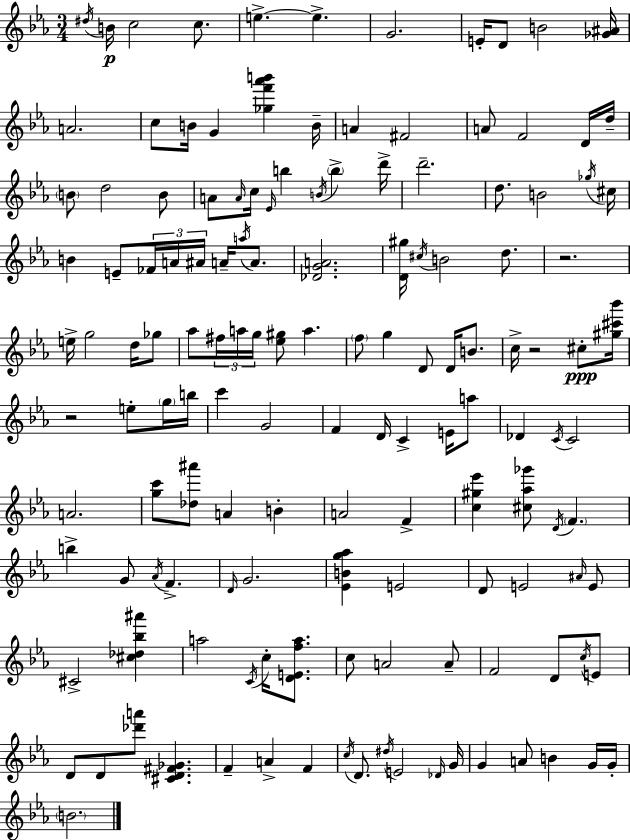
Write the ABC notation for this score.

X:1
T:
M:3/4
L:1/8
K:Eb
{/^d/2} !p!=B/2 c4 c3/2 | !accent!=e3- !accent!=e3 | G6 | .=E/2 D =B4 [_G^A]/2 |
=A6 | c =B/2 G2 [_gf'a'=b']2 !tenuto!=B/2 | =A2 ^F4 | =A F4 D/2 !tenuto!d/2 |
=B d4 =B | =A {=A/2} c/2 {E/2} =b2 {/=B/2} !accent!=b2 !accent!d'/2 | !tenuto!d'6 | d3/2 =B4 {/_g/2} ^c/2 |
=B2 !tenuto!=E (3_F/2 =A/2 ^A/2 !tenuto!=A/2 {/=a/2} =A3/2 | [_DG=A]6 | [D^g]/2 {/^c/2} =B4 d3/2 | z6 |
!accent!=e/2 g4 d/2 _g | a (3^f/2 =a/2 g/2 [e^g] =a3 | f g2 D D/2 =B3/2 | !accent!c/2 z4 !ppp!.^c [^g^c'b']/2 |
z4 .=e g/2 =b/2 | c'2 G4 | F2 D/2 !accent!C2 =E/2 =a | _D2 {/C/2} C4 |
=A6 | [gc'] [_d^a'] =A2 .=B2 | =A4 !accent!F2 | [c^ge']2 [^ca_g'] {/D/2} F3 |
!accent!=b2 G {/A/2} !accent!F3 | {D/2} G6 | [E=Bga]2 =E4 | D =E4 {^A/2} =E |
!accent!^C4 [^c_db^a']2 | =a4 {/C/2} .c/2 [D=Ef=a]3/2 | c =A4 !tenuto!=A | F4 D {/c/2} =E |
D D [_d'=a'] [^C=D^F_G]3 | !tenuto!F2 !accent!=A2 F2 | {/c/2} D3/2 {/^d/2} =E4 {_D/2} G/2 | G2 =A =B2 G/2 .G/2 |
=B6 |]